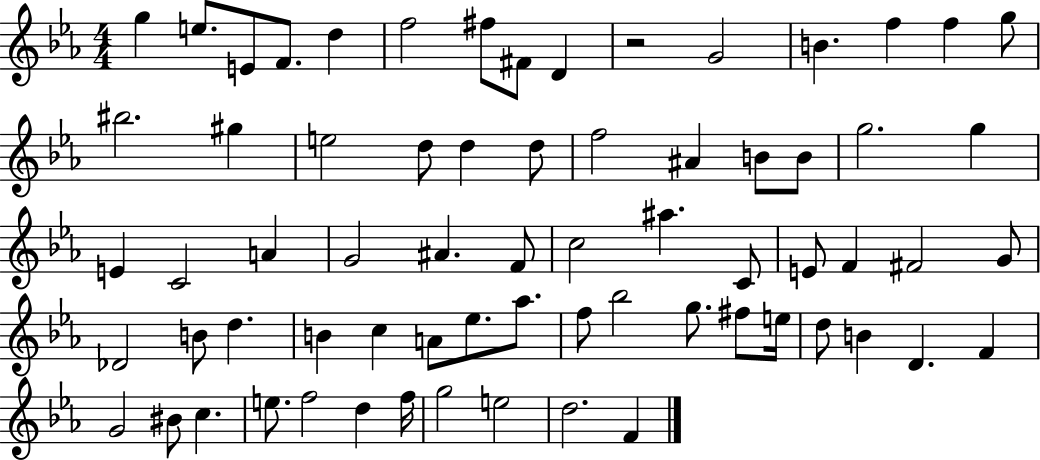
{
  \clef treble
  \numericTimeSignature
  \time 4/4
  \key ees \major
  g''4 e''8. e'8 f'8. d''4 | f''2 fis''8 fis'8 d'4 | r2 g'2 | b'4. f''4 f''4 g''8 | \break bis''2. gis''4 | e''2 d''8 d''4 d''8 | f''2 ais'4 b'8 b'8 | g''2. g''4 | \break e'4 c'2 a'4 | g'2 ais'4. f'8 | c''2 ais''4. c'8 | e'8 f'4 fis'2 g'8 | \break des'2 b'8 d''4. | b'4 c''4 a'8 ees''8. aes''8. | f''8 bes''2 g''8. fis''8 e''16 | d''8 b'4 d'4. f'4 | \break g'2 bis'8 c''4. | e''8. f''2 d''4 f''16 | g''2 e''2 | d''2. f'4 | \break \bar "|."
}